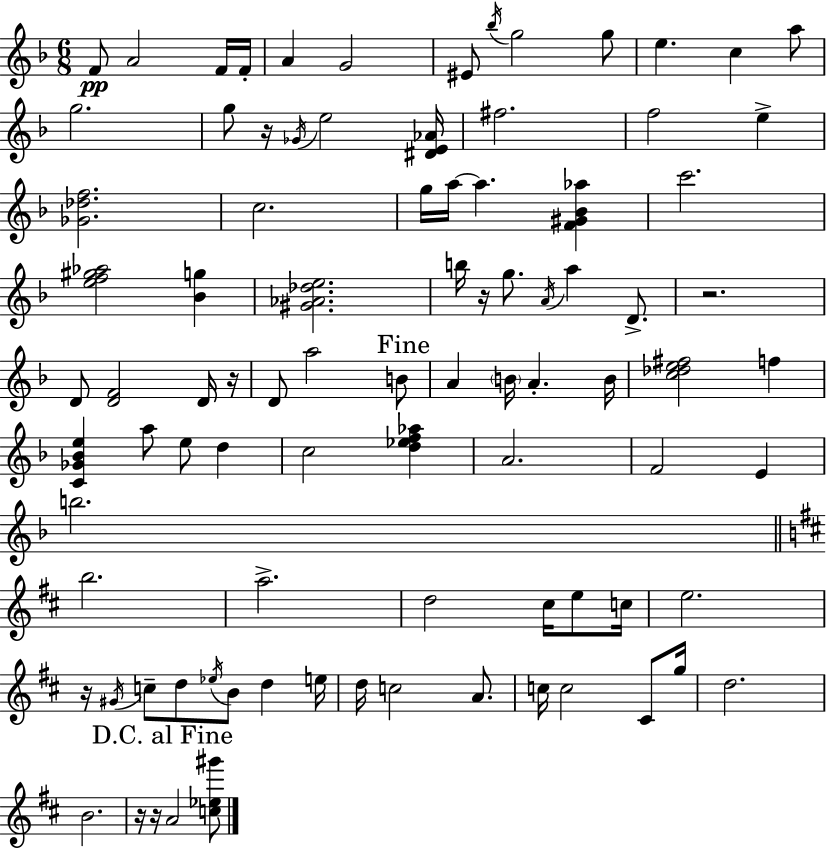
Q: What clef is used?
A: treble